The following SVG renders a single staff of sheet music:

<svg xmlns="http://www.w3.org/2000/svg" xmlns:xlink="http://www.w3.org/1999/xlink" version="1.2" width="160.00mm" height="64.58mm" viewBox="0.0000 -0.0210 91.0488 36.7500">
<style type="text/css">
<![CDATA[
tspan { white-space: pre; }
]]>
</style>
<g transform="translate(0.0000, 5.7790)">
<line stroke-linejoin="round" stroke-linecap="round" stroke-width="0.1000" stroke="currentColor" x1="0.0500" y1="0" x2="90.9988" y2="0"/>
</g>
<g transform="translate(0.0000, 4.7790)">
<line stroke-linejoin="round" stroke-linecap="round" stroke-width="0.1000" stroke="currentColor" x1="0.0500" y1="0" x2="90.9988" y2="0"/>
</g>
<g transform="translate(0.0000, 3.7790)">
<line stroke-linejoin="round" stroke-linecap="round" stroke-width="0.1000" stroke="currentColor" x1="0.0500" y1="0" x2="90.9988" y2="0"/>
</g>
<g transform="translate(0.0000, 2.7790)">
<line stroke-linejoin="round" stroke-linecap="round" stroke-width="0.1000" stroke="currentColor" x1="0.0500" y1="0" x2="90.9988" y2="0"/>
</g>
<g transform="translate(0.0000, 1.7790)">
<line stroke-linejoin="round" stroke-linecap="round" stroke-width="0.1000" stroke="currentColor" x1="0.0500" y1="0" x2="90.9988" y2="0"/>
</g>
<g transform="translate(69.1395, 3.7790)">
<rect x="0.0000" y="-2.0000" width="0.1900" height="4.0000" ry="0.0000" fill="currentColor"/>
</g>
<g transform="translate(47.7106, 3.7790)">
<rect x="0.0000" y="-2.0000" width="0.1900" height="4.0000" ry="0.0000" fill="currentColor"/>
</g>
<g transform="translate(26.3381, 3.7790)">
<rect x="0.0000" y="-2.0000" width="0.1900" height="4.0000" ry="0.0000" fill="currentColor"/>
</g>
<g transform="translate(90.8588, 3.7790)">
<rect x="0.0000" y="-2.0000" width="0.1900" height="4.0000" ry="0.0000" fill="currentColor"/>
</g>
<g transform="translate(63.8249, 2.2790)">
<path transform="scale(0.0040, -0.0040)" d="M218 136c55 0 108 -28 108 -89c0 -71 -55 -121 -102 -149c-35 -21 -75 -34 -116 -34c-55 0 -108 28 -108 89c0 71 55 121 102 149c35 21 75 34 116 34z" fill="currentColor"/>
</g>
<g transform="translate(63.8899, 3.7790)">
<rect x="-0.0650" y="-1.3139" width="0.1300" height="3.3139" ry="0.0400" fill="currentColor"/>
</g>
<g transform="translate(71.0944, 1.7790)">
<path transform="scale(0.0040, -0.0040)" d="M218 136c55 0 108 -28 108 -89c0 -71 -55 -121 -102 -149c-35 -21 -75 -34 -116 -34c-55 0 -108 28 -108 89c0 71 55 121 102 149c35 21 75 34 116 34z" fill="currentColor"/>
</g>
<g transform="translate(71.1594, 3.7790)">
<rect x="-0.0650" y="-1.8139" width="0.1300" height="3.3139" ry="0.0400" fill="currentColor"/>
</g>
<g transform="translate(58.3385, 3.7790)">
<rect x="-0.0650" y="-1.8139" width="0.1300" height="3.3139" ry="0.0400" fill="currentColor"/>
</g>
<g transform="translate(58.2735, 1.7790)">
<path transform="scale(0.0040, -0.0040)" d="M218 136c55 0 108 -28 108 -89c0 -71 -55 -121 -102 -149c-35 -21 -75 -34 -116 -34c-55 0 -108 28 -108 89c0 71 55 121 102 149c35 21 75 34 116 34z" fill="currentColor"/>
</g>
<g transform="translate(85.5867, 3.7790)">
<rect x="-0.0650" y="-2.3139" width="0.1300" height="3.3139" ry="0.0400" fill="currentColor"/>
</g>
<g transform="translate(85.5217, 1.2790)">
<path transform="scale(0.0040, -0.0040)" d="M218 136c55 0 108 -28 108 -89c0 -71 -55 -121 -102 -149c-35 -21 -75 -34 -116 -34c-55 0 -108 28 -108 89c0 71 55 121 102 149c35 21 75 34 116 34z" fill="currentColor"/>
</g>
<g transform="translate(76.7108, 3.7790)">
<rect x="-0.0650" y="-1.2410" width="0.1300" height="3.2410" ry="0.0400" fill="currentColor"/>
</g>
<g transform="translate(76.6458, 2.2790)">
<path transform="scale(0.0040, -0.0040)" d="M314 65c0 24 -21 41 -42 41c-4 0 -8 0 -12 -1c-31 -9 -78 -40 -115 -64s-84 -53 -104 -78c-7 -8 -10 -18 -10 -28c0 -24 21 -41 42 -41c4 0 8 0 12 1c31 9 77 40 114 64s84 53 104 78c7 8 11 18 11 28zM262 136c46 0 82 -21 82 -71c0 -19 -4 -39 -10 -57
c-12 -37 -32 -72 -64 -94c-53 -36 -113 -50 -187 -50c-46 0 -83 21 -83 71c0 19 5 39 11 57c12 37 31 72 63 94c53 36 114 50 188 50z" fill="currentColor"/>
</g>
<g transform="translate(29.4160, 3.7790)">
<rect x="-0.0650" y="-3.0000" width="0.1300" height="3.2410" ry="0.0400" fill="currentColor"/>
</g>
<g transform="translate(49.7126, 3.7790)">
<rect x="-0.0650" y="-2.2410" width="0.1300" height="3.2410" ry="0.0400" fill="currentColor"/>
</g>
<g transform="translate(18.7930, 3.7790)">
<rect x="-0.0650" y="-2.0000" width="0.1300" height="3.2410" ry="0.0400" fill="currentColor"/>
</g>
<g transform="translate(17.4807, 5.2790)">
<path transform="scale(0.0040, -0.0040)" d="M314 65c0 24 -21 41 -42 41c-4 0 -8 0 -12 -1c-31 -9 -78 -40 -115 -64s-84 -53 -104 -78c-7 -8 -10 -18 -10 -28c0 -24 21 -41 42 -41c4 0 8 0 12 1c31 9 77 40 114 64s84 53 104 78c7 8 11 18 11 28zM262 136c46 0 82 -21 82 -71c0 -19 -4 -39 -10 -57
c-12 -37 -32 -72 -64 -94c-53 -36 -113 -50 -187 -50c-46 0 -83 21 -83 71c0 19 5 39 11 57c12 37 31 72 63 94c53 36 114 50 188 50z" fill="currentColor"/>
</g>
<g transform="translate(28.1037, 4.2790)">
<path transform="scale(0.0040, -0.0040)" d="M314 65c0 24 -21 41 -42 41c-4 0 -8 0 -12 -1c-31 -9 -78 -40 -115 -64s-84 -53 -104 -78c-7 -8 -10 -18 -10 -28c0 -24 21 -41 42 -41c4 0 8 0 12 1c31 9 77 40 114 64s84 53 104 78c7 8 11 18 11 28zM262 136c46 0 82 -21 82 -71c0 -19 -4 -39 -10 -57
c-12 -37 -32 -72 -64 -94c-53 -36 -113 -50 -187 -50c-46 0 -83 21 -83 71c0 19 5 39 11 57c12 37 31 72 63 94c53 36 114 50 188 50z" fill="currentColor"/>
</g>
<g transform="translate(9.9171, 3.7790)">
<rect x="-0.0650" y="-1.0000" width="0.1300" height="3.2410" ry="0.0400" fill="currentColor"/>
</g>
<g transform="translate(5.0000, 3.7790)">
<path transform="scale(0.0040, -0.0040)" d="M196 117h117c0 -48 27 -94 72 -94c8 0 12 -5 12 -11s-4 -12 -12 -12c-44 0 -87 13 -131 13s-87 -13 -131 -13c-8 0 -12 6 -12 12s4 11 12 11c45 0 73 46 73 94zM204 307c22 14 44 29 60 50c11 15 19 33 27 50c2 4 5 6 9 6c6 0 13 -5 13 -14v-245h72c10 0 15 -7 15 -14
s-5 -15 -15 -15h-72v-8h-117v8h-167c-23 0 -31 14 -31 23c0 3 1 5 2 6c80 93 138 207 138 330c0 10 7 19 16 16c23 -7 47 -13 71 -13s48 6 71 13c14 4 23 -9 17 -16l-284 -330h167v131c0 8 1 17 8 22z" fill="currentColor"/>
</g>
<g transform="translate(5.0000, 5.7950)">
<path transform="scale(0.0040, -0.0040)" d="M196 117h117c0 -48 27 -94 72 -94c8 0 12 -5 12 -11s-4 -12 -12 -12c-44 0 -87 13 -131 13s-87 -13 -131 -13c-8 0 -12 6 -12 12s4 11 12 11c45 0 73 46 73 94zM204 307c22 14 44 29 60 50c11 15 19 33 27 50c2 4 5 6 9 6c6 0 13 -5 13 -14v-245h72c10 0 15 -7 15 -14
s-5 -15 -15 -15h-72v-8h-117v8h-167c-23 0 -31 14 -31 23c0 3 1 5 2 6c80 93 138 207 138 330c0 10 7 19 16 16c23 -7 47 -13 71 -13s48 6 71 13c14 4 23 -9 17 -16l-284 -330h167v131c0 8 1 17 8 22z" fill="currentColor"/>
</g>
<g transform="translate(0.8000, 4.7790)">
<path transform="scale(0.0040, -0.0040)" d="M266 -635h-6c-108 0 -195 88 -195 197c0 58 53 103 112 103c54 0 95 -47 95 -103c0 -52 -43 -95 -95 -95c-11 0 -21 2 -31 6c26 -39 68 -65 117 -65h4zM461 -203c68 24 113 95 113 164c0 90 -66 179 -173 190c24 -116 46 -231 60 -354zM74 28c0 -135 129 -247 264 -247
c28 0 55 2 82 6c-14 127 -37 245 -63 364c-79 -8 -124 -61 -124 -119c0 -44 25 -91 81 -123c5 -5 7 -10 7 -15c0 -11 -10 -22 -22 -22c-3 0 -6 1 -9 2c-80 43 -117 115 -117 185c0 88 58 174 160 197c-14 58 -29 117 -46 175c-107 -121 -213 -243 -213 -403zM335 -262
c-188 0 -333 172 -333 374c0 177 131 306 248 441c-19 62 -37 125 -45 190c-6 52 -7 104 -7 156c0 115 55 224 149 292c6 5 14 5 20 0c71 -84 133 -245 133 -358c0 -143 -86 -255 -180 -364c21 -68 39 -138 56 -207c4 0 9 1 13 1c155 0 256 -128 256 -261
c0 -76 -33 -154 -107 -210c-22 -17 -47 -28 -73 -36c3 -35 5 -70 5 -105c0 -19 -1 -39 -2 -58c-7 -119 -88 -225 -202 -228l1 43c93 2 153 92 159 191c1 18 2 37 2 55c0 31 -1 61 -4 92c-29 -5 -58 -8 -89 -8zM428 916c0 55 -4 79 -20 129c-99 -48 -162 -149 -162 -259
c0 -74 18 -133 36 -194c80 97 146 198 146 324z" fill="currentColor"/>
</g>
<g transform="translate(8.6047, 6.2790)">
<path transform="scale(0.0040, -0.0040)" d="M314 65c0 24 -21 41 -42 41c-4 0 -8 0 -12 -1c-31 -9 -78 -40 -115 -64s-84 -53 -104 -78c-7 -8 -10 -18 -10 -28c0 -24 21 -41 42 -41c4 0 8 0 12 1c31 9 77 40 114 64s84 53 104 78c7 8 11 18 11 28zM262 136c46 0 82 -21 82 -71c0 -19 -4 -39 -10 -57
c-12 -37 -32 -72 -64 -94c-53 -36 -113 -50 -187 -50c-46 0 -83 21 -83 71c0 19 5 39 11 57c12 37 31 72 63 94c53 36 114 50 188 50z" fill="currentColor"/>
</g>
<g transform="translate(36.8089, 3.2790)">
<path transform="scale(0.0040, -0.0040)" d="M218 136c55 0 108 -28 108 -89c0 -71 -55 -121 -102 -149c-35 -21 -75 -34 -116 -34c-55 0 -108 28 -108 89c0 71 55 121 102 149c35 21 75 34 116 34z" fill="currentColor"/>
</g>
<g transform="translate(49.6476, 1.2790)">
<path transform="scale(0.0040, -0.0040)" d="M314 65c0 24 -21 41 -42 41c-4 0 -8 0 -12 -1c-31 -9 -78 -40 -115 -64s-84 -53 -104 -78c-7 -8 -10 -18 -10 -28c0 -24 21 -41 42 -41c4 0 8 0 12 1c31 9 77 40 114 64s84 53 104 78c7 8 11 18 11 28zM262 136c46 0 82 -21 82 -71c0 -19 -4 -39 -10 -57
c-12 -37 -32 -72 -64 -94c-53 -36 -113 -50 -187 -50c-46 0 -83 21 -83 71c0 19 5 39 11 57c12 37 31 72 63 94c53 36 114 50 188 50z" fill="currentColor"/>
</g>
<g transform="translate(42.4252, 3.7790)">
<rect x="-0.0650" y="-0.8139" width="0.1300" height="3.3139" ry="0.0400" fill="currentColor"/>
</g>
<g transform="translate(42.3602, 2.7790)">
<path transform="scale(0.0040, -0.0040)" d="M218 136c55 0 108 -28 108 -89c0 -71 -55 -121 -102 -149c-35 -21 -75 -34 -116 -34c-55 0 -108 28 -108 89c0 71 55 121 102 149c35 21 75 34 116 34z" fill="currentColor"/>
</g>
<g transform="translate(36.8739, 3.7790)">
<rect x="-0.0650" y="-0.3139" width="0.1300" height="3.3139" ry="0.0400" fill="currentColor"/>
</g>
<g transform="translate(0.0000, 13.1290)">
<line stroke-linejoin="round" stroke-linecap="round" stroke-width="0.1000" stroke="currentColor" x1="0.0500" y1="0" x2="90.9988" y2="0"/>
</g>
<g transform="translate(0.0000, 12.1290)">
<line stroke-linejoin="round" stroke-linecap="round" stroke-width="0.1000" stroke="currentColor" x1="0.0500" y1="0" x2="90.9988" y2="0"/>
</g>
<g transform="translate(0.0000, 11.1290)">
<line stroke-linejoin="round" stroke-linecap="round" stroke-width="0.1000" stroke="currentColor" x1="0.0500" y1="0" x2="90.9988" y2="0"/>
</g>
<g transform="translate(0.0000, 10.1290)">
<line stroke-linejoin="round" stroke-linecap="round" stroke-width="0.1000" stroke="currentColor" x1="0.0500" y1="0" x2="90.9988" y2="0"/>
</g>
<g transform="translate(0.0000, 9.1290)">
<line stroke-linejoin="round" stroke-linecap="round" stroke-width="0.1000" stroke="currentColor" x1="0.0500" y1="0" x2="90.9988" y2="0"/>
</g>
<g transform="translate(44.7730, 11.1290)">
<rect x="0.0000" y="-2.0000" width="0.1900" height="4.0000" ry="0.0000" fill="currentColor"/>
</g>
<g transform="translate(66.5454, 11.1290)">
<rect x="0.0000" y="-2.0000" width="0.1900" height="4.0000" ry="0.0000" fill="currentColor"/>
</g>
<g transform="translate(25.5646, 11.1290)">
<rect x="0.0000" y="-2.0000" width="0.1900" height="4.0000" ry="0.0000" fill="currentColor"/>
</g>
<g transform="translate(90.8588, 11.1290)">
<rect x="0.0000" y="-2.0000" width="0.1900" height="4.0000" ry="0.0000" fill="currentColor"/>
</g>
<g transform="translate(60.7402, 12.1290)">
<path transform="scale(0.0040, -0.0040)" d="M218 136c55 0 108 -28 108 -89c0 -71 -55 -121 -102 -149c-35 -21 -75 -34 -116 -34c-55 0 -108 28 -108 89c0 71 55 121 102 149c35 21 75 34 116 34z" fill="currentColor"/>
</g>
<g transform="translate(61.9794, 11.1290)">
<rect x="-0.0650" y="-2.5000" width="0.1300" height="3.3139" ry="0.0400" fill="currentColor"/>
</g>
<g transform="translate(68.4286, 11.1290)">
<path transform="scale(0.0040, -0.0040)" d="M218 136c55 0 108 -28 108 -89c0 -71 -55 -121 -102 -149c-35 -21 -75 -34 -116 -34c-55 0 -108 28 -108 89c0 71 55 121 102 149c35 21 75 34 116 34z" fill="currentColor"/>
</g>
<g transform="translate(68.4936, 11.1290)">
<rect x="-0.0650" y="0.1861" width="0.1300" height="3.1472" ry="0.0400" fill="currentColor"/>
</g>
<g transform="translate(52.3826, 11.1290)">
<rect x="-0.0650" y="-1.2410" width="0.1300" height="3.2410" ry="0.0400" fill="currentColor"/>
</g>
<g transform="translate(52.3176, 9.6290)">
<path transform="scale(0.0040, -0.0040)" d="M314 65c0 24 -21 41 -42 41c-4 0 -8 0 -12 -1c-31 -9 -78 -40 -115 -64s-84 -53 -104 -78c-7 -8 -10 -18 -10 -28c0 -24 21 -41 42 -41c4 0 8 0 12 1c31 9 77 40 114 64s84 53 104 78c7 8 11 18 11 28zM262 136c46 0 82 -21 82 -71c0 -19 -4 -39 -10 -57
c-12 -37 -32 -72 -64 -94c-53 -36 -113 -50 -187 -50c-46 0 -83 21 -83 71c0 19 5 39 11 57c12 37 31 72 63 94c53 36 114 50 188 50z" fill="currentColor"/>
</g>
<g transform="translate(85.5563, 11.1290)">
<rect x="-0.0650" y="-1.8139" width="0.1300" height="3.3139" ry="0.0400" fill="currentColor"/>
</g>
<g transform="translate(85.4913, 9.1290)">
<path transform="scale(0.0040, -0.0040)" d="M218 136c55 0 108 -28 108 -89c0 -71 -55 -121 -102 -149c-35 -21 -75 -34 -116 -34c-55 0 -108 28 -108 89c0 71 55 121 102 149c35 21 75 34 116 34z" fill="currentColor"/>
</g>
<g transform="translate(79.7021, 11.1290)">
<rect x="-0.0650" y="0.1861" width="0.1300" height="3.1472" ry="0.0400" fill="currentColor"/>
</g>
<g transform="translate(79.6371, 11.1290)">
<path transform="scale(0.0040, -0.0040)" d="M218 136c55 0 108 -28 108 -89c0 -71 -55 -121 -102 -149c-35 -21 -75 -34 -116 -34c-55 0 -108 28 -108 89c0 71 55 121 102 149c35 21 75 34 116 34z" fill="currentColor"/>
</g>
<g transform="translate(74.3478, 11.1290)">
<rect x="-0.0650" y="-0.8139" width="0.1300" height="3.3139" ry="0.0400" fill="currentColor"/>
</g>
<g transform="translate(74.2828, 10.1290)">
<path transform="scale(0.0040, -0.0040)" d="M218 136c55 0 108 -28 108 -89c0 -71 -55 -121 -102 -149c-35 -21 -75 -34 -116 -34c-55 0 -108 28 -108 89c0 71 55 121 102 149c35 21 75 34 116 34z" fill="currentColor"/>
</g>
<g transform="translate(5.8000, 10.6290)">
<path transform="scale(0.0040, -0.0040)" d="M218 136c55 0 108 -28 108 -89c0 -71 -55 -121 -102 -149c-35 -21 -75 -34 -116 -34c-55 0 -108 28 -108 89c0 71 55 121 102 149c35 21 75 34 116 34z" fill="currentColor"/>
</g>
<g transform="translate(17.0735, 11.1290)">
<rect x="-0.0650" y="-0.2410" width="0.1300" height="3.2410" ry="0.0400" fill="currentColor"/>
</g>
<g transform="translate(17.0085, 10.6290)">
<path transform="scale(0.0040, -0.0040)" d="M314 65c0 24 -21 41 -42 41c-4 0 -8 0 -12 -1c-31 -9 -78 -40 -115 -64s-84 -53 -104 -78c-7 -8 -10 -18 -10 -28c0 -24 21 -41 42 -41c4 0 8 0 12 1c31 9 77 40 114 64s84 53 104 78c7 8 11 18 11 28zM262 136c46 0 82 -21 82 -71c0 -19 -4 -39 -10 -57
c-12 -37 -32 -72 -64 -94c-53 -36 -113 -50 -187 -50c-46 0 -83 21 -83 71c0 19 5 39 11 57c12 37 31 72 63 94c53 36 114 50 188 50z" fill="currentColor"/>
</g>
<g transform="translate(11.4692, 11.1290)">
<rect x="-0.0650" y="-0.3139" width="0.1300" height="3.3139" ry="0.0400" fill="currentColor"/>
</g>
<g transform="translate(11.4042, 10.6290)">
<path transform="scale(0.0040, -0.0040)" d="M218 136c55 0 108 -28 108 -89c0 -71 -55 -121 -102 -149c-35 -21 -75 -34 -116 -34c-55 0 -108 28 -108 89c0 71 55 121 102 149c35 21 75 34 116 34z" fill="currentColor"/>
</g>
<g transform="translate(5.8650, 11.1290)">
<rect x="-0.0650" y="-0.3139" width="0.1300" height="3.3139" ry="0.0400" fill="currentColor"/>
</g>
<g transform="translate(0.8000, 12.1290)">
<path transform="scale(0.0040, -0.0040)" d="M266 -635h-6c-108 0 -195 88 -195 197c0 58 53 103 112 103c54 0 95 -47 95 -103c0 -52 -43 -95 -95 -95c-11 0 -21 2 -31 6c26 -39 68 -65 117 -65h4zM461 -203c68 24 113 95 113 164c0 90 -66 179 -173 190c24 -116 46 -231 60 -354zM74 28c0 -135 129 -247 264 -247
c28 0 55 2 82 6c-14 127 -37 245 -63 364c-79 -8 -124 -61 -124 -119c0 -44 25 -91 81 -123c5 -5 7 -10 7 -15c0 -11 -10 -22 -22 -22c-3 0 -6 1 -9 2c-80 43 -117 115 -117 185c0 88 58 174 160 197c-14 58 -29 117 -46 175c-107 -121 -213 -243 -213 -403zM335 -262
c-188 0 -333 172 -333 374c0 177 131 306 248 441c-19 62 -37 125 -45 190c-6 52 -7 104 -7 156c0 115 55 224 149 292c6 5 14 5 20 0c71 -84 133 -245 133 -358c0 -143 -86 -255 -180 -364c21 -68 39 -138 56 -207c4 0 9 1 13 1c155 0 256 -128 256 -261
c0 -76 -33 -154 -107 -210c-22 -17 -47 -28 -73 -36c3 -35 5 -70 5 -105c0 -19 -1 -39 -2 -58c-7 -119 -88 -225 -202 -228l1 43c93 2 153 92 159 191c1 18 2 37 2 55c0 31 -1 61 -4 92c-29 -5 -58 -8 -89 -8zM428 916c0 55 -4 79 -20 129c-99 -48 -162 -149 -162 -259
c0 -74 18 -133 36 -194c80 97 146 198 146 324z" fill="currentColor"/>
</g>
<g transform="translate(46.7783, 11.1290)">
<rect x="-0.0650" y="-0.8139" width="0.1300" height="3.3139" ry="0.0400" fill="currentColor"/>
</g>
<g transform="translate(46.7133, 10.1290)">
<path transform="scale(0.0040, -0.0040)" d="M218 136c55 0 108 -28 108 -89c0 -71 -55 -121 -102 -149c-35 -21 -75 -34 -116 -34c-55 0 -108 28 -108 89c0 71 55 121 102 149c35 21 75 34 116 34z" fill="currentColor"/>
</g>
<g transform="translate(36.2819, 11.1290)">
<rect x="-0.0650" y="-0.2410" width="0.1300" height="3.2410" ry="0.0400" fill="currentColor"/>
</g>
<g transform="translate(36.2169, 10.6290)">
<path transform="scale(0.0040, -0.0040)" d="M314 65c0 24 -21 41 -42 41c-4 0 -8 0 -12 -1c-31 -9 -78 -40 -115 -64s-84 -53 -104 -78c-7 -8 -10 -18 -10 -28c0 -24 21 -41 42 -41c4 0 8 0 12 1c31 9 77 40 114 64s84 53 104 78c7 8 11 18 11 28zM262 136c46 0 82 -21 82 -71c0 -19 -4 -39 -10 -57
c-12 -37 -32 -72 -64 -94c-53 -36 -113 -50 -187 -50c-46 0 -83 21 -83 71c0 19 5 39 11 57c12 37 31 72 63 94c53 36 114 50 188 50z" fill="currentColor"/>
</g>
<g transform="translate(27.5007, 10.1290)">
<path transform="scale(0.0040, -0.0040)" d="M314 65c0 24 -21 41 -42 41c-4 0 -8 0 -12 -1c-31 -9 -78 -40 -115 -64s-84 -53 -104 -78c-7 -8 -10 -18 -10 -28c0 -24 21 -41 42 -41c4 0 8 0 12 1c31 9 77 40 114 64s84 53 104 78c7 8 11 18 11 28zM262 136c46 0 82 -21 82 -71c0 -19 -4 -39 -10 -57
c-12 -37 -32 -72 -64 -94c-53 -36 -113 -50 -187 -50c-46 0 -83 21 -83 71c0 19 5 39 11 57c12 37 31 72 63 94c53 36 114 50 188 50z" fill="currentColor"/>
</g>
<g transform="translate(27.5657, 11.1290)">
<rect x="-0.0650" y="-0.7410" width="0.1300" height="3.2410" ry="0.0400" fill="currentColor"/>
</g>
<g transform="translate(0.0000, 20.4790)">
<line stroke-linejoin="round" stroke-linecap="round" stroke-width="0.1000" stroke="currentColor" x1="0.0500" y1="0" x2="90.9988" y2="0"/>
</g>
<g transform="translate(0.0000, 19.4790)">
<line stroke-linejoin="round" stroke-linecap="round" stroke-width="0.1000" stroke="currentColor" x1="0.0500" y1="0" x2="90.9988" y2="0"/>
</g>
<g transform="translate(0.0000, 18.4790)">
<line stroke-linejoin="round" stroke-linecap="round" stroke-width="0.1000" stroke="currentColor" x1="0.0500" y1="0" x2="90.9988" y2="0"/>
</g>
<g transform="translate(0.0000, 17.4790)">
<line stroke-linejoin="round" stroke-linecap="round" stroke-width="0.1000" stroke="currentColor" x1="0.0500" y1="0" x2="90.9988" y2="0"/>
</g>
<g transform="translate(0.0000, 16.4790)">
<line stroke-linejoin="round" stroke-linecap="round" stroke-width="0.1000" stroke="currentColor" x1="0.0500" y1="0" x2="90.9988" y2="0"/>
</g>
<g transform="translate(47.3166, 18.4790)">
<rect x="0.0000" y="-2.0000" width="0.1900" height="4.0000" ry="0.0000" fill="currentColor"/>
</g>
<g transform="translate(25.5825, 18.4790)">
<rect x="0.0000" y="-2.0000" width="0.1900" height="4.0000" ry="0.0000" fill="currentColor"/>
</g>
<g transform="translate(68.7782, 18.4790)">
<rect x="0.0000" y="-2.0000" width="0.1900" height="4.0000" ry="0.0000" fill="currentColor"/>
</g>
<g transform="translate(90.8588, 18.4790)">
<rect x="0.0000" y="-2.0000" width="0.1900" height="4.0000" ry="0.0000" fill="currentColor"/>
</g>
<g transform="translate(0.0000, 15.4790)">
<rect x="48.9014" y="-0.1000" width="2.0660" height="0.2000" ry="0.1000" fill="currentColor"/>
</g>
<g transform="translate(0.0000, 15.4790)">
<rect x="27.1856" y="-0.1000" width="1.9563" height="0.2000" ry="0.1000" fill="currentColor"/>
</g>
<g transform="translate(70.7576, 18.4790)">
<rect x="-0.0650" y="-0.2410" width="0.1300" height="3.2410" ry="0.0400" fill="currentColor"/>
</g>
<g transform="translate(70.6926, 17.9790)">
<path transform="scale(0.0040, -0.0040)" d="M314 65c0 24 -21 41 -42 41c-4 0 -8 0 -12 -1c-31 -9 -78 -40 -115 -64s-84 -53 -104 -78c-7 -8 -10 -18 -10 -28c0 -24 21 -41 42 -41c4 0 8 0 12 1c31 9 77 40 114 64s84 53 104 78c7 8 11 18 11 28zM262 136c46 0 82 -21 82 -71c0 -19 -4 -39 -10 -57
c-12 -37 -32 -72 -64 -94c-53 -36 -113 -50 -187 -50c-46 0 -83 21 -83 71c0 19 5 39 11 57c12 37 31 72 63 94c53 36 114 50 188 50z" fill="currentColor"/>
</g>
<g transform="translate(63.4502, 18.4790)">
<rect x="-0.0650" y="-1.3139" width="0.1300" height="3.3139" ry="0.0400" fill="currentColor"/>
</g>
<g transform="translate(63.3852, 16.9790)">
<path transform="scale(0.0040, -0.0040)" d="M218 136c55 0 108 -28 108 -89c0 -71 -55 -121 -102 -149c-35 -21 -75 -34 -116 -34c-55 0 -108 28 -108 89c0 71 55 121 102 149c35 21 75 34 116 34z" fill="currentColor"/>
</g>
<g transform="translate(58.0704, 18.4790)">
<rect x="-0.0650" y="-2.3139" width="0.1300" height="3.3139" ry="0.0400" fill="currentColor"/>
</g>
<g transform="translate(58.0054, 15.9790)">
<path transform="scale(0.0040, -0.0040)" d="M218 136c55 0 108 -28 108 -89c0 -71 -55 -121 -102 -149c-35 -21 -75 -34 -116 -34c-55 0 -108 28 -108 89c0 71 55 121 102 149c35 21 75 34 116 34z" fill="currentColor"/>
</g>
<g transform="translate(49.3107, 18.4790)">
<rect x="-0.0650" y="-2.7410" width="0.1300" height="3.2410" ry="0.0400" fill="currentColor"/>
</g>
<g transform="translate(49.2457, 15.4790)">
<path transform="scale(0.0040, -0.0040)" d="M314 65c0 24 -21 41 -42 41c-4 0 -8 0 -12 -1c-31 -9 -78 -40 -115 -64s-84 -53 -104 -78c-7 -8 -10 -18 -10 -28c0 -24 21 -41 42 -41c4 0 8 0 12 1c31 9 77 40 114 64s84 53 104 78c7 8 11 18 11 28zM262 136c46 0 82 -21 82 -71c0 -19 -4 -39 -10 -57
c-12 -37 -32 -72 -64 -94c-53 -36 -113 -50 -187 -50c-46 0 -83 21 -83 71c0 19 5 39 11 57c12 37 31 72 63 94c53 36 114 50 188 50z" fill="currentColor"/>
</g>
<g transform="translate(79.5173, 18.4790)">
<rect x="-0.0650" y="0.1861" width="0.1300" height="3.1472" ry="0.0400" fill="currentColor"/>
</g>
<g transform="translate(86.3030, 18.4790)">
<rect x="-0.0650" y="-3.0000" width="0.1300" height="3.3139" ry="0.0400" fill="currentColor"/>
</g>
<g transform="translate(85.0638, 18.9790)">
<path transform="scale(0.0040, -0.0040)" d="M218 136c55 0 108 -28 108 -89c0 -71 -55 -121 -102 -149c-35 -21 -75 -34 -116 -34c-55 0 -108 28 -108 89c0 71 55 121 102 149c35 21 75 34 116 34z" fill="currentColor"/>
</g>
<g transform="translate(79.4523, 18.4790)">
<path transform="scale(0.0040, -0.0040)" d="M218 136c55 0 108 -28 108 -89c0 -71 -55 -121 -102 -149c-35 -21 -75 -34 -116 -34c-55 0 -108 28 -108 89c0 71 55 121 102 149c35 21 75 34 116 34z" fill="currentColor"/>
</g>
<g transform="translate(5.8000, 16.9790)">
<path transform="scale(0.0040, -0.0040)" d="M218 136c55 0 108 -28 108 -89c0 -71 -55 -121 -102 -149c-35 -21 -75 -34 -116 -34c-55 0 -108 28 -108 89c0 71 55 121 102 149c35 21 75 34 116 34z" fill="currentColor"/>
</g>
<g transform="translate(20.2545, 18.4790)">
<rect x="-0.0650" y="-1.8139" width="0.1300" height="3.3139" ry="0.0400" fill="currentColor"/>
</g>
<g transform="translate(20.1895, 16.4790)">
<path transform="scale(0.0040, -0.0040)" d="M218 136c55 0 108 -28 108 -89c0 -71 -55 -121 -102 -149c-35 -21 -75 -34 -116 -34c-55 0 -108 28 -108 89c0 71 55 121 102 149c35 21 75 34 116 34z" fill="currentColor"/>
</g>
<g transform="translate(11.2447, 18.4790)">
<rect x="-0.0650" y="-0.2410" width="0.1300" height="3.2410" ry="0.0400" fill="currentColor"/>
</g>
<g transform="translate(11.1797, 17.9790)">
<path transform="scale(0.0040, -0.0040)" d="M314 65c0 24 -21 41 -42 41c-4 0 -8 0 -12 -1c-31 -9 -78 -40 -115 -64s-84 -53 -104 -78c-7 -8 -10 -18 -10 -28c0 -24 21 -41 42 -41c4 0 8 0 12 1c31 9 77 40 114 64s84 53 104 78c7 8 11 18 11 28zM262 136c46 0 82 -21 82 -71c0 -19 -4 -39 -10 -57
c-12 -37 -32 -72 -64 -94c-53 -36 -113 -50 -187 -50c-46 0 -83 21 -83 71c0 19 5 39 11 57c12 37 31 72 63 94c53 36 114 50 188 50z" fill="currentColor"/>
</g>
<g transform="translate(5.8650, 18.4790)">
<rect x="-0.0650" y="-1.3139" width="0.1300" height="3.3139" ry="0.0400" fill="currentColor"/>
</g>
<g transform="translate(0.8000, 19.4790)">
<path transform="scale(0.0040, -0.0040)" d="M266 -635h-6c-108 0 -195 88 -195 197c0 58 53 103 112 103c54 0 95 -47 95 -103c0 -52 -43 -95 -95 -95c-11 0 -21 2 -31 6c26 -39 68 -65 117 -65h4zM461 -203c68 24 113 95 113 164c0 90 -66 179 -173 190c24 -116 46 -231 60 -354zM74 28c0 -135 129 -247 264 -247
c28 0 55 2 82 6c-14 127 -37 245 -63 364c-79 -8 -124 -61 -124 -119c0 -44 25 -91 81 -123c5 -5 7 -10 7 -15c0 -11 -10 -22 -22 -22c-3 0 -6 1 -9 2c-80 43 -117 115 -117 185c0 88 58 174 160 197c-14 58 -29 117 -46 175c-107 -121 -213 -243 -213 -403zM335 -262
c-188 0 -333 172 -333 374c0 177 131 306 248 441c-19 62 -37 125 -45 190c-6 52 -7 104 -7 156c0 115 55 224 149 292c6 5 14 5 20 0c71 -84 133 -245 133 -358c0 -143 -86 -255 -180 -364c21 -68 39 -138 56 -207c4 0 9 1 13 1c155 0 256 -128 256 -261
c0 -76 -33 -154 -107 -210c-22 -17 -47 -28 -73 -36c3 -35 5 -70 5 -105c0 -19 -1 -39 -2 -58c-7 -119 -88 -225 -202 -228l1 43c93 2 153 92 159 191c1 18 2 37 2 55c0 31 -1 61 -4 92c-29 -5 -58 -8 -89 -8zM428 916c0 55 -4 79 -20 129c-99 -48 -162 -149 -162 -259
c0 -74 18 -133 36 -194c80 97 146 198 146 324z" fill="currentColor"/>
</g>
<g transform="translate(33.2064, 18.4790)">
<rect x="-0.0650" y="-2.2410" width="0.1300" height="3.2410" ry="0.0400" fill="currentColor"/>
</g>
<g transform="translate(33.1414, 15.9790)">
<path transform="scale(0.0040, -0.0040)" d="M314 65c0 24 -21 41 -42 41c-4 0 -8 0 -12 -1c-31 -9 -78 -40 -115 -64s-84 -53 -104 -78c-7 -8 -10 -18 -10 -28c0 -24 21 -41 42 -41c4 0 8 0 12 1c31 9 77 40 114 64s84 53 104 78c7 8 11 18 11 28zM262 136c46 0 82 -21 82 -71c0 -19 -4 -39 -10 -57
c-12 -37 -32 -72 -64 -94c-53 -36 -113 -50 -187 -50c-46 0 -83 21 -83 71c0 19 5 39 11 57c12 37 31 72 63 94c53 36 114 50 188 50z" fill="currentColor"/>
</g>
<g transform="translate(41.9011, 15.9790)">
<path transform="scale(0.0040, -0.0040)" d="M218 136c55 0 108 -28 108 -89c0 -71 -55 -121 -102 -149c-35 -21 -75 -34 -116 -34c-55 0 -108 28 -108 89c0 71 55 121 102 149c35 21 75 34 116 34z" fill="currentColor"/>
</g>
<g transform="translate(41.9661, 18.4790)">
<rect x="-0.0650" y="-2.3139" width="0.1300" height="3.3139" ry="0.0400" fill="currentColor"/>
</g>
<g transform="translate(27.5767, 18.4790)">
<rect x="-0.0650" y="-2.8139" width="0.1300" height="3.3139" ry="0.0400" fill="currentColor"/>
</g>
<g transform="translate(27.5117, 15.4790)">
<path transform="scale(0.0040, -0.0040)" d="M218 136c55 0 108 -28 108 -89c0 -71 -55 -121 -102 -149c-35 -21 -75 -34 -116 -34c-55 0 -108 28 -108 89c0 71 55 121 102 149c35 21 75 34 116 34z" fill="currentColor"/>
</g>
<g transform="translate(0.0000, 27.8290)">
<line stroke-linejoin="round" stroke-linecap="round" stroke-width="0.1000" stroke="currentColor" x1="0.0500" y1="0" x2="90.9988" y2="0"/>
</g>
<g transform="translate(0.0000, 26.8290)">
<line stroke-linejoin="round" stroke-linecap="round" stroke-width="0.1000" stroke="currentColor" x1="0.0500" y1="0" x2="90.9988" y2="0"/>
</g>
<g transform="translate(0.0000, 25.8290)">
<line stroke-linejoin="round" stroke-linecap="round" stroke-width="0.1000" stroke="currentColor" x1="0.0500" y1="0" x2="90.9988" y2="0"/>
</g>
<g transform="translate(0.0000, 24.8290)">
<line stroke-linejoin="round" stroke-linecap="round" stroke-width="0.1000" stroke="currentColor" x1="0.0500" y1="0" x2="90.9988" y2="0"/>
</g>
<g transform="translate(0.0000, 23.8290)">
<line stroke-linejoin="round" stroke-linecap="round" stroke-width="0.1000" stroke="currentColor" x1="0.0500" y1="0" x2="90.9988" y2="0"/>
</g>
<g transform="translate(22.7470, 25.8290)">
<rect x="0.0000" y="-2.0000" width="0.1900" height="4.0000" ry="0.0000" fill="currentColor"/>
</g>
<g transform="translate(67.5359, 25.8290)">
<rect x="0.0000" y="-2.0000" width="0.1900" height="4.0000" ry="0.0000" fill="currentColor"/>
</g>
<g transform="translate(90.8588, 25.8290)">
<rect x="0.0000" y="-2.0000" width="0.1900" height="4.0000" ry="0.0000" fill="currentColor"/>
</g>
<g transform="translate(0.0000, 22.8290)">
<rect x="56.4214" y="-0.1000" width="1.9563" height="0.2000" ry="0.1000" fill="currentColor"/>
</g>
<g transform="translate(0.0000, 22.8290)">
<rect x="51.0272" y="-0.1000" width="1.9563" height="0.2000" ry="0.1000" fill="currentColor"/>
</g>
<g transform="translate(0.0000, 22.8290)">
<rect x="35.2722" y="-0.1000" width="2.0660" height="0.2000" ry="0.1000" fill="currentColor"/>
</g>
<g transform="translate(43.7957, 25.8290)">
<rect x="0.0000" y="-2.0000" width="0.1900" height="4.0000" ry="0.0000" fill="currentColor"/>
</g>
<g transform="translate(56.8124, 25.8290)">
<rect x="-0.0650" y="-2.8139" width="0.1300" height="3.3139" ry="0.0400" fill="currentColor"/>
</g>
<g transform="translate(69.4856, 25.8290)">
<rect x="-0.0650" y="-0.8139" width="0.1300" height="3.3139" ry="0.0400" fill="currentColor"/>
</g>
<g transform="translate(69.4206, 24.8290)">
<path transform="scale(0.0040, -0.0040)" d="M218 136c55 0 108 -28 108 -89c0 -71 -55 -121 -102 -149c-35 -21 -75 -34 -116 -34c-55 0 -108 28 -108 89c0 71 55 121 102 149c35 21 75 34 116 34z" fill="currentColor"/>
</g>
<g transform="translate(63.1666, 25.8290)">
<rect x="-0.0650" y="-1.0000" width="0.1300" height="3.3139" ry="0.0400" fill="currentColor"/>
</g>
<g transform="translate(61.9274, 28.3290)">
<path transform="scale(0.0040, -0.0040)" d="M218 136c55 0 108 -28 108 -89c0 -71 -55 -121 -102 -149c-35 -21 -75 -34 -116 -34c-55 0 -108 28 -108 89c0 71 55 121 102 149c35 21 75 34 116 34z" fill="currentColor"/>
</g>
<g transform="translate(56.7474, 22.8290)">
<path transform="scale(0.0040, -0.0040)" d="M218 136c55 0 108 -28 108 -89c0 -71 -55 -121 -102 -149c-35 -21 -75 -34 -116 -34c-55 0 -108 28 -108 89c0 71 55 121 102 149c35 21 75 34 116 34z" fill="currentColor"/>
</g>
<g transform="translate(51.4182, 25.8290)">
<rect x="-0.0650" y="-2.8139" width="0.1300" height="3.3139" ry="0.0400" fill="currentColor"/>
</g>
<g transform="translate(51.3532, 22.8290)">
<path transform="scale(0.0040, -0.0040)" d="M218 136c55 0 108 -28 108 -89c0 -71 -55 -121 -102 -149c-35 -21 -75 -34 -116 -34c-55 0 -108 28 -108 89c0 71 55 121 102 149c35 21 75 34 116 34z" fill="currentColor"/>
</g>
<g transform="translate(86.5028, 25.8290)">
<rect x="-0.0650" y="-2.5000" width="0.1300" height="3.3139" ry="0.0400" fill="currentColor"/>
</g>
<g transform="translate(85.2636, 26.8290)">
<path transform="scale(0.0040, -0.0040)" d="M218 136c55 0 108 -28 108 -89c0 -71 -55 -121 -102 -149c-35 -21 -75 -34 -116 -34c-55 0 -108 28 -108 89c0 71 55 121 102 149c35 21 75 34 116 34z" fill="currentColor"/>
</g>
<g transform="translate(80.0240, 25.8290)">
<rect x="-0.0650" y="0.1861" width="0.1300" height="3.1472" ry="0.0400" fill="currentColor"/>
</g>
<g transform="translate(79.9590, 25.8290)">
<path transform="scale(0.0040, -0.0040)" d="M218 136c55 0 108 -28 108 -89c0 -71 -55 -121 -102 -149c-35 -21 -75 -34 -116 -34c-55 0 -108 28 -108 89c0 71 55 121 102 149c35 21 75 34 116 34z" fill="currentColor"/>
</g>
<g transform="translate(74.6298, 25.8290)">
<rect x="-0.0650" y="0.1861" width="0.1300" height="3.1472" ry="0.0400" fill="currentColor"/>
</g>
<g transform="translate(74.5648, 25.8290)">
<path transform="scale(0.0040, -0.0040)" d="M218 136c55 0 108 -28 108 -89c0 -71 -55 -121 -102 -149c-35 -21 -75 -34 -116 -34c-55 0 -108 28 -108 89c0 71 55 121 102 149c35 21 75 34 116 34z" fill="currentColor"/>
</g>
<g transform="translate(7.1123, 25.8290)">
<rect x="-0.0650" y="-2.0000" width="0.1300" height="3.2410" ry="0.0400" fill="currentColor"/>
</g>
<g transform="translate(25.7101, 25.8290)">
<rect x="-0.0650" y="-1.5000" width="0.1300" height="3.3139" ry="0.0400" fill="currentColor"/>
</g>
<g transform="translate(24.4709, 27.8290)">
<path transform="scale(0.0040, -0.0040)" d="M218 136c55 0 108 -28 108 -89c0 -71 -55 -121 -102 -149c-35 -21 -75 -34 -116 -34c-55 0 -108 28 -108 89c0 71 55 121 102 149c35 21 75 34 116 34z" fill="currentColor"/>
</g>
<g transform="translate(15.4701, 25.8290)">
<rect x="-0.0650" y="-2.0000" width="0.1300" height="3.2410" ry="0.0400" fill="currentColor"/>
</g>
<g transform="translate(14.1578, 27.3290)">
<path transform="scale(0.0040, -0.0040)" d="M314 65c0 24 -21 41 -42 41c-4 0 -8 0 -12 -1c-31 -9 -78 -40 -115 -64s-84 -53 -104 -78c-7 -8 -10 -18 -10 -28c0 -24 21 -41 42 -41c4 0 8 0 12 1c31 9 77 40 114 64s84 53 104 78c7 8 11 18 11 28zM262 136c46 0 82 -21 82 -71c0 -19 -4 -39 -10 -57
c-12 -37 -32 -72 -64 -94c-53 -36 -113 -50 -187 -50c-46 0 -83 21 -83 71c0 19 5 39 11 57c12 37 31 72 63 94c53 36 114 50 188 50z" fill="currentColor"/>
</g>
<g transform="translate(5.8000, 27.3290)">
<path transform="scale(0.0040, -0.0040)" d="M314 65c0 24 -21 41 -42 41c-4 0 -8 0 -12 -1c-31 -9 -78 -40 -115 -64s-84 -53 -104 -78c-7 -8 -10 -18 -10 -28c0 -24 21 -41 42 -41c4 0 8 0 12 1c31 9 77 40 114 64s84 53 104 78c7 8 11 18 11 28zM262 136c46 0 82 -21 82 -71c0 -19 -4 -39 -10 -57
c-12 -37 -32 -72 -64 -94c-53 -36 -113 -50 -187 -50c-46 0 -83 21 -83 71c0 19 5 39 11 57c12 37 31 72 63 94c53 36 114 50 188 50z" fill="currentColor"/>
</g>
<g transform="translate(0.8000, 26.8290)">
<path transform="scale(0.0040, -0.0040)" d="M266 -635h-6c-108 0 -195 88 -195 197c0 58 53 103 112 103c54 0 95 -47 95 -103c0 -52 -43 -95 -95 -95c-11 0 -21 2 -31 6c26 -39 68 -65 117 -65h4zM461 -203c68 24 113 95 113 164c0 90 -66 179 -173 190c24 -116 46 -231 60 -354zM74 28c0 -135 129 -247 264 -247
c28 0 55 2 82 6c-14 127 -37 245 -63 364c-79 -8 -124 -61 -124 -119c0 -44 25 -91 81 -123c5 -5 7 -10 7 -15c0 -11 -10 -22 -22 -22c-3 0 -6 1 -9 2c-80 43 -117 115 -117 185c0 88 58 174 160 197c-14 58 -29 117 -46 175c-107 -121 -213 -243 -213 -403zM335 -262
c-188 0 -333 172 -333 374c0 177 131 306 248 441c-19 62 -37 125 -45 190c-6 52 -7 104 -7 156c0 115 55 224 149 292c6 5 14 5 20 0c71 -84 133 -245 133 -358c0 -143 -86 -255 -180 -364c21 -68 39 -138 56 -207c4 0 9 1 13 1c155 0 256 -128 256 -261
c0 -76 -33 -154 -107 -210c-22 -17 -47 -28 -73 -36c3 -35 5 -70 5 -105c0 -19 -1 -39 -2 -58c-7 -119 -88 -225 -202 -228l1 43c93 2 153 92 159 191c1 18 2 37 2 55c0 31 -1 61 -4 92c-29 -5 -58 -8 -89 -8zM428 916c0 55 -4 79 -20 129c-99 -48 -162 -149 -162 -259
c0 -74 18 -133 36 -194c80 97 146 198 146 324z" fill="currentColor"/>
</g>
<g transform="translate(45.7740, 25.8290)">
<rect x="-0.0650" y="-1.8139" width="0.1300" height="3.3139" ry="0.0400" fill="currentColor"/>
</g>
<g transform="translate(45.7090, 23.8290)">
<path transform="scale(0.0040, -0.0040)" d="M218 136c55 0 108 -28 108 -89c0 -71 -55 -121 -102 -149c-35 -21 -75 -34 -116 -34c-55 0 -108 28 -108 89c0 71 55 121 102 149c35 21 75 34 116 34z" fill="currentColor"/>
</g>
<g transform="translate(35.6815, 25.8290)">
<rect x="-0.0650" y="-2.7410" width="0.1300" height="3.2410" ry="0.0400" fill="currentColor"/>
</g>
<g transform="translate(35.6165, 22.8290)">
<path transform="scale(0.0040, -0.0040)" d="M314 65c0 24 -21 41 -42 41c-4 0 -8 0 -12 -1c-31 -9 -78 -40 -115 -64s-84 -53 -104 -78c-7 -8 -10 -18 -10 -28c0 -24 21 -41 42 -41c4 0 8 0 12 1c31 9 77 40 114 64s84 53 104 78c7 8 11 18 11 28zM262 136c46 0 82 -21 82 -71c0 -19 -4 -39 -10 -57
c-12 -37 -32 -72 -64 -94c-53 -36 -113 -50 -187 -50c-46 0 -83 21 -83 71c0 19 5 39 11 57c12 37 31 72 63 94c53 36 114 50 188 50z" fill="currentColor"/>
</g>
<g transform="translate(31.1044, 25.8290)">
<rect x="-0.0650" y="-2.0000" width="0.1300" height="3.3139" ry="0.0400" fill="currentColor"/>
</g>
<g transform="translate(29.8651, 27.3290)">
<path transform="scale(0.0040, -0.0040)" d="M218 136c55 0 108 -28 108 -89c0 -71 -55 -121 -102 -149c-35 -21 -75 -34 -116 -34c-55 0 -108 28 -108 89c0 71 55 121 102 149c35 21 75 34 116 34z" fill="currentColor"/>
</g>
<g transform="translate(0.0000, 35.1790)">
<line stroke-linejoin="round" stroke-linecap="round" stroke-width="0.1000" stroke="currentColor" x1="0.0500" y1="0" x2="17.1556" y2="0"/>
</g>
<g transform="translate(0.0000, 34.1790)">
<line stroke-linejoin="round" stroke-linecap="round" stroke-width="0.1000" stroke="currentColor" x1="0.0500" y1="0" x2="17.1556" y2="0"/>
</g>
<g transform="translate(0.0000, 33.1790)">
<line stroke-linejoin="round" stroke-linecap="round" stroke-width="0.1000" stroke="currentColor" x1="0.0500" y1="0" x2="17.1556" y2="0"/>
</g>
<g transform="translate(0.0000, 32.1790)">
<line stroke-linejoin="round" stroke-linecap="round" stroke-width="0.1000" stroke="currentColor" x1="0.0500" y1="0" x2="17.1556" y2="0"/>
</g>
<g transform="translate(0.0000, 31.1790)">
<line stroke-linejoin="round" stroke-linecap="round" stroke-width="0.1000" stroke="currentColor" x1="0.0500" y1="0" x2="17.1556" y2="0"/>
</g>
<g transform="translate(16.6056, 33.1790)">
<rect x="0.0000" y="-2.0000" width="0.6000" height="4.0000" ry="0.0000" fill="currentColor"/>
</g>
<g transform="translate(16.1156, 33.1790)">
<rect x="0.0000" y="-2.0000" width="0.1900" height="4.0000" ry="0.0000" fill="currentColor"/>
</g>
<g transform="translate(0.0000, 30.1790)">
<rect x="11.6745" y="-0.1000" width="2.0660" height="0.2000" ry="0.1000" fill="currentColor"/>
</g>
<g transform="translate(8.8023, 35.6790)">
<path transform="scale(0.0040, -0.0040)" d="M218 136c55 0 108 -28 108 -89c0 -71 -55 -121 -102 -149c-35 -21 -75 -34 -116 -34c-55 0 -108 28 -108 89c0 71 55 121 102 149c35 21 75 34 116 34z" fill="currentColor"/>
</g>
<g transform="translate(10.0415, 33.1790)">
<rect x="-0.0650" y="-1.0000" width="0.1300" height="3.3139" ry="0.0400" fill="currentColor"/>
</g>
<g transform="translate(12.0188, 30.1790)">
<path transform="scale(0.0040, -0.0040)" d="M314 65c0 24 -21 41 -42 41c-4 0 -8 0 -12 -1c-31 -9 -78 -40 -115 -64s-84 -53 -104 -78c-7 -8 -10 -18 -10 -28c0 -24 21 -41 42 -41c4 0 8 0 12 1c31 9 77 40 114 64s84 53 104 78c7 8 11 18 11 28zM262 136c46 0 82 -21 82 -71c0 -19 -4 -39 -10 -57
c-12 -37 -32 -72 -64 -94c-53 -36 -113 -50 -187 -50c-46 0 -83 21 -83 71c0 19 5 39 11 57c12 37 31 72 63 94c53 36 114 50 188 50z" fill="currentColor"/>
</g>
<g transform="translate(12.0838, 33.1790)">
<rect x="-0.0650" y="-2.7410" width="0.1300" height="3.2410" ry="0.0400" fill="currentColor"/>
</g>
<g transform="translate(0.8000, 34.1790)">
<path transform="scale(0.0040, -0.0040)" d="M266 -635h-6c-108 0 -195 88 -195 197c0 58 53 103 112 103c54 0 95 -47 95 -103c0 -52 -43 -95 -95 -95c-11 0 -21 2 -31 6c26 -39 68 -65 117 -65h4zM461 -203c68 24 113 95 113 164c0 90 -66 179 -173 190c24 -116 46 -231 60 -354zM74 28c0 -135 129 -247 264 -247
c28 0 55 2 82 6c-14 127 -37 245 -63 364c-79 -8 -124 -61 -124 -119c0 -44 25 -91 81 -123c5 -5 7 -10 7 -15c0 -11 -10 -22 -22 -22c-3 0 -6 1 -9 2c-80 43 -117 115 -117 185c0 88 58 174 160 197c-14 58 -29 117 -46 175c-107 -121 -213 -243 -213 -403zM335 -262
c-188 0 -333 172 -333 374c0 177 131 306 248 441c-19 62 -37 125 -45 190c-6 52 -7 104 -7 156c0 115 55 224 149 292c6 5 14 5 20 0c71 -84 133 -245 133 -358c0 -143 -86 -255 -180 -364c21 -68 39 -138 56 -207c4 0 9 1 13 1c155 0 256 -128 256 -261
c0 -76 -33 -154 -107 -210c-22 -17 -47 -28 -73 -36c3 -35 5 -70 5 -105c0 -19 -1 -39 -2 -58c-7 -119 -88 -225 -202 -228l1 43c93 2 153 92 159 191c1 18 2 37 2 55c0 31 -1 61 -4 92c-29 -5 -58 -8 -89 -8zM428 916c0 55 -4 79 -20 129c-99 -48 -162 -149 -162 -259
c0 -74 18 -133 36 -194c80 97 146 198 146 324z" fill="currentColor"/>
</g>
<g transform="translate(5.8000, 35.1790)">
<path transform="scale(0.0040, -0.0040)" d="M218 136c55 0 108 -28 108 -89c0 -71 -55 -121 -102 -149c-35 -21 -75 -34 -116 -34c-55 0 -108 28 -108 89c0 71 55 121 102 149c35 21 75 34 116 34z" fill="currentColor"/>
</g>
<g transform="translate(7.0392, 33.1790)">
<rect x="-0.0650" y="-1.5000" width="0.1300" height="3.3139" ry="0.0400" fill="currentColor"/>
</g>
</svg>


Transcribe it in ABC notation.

X:1
T:
M:4/4
L:1/8
K:C
D4 F4 | A4 c2 d2 | g4 f2 e2 | f2 e4 g2 |
c2 c2 c4 | d4 c4 | d2 e4 G2 | B2 d2 B2 f2 |
e2 c4 f2 | a2 g4 g2 | a4 g2 e2 | c4 B2 A2 |
F4 F4 | E2 F2 a4 | f2 a2 a2 D2 | d2 B2 B2 G2 |
E2 D2 a4 |]